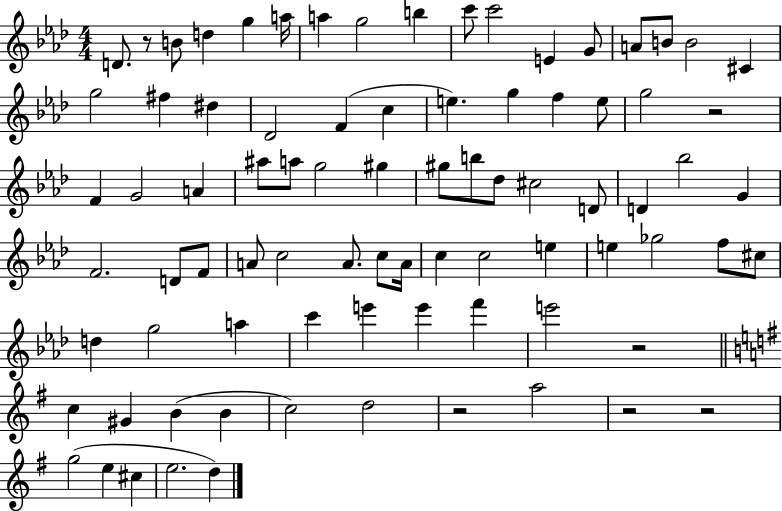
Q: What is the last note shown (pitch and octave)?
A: D5